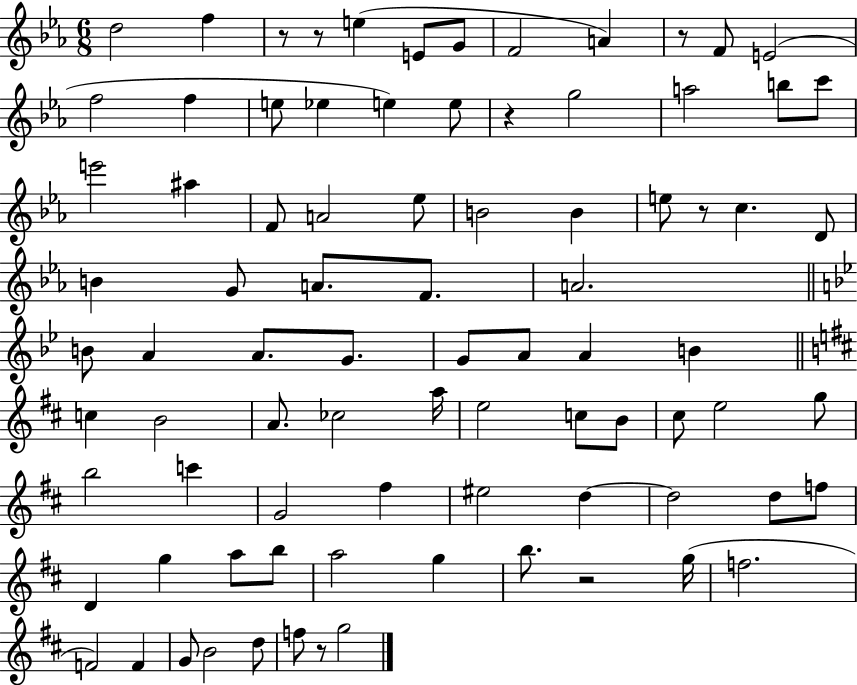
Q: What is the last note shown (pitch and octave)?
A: G5